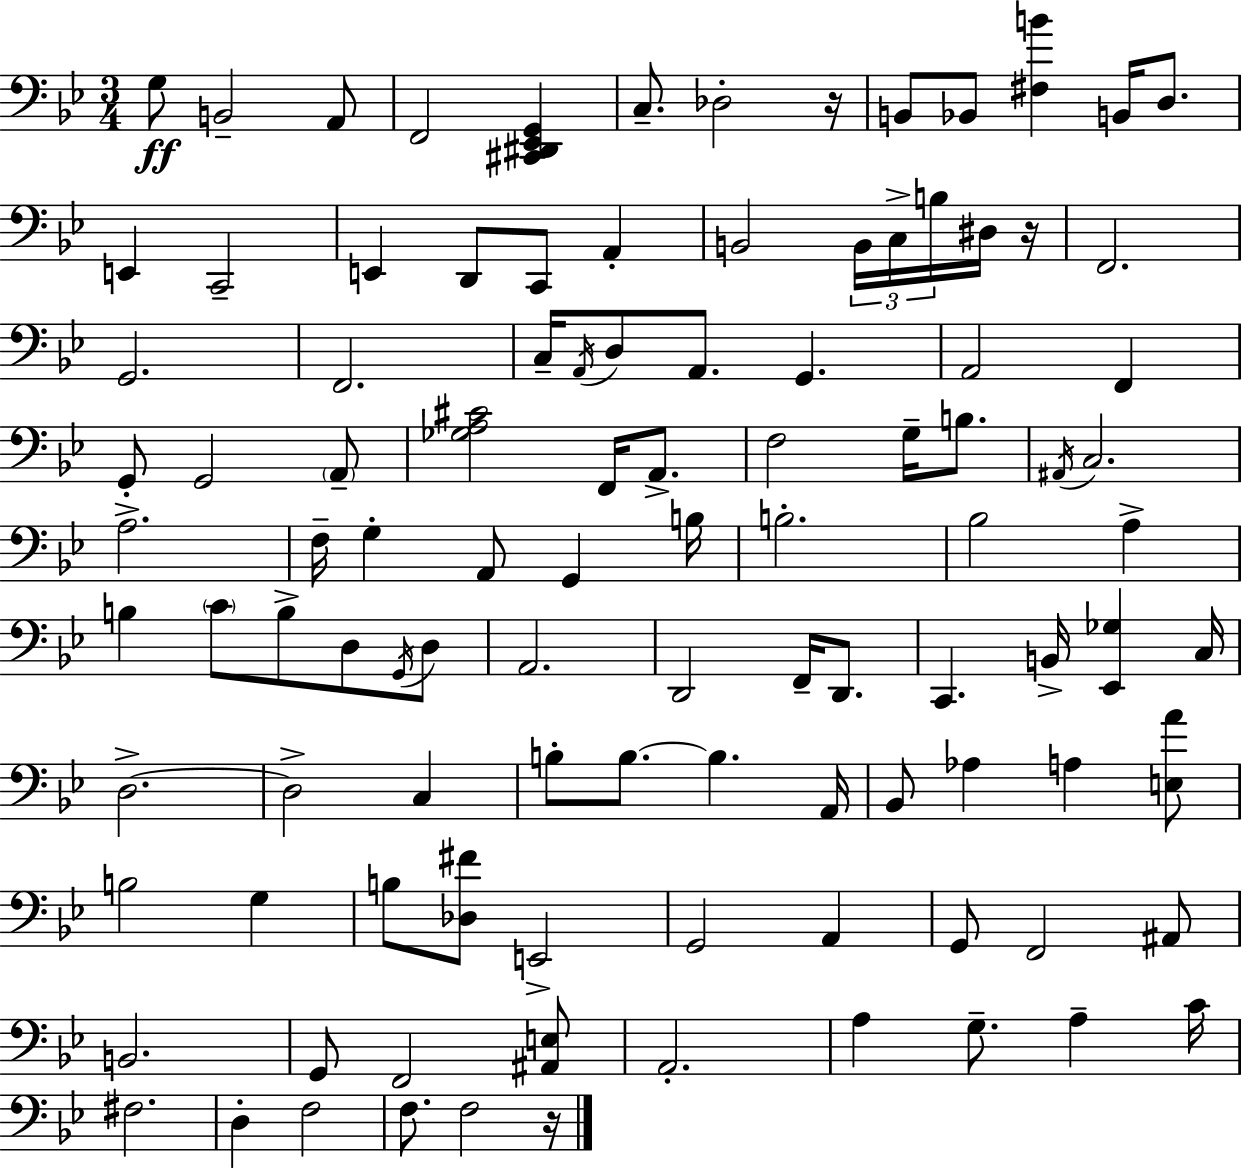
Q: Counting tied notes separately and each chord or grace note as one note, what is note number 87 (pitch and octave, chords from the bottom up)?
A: F2